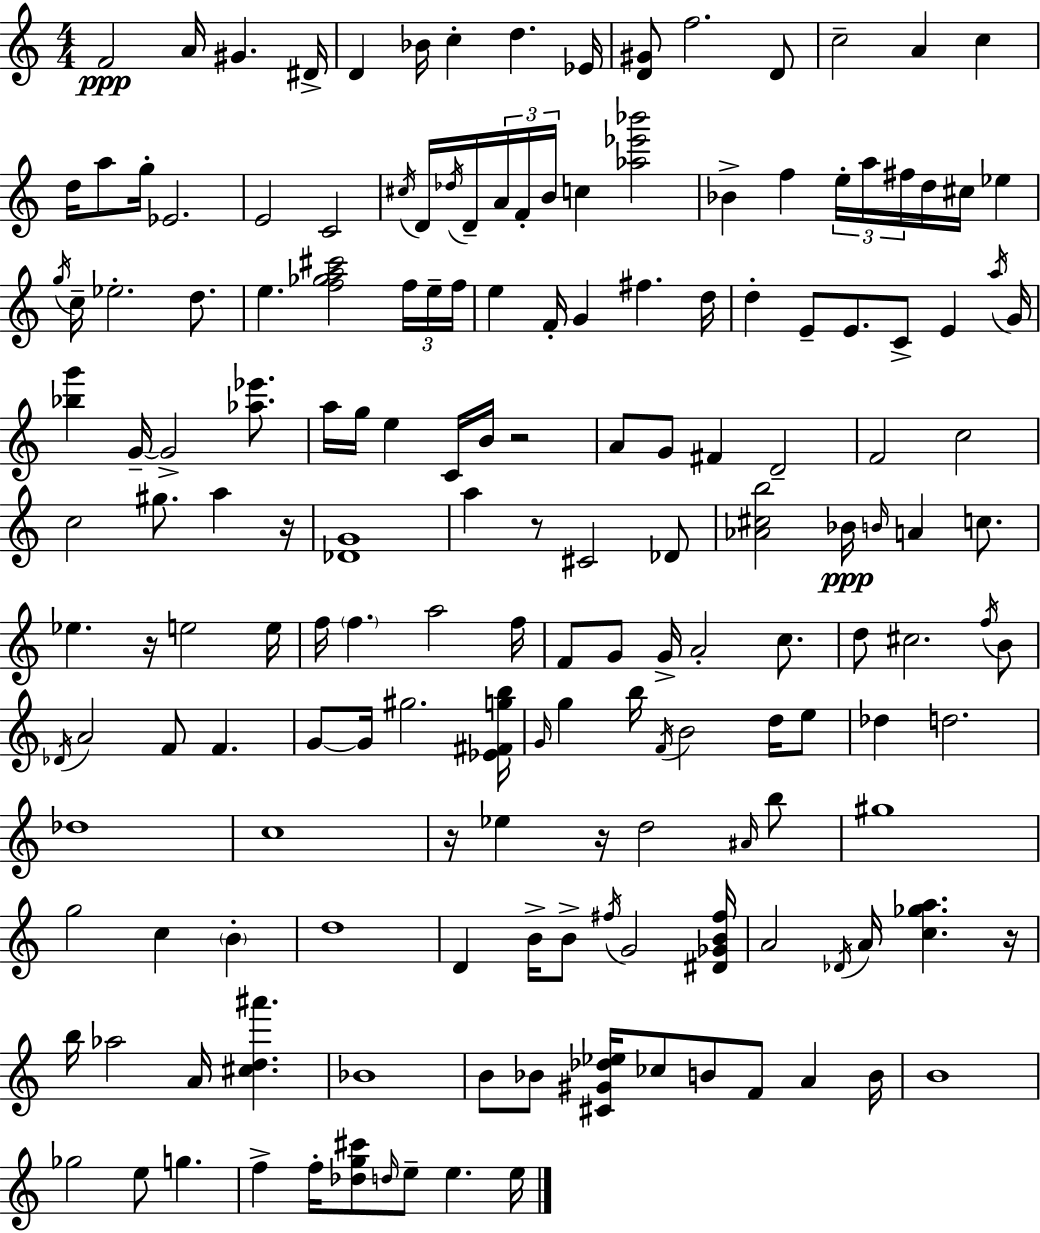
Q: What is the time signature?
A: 4/4